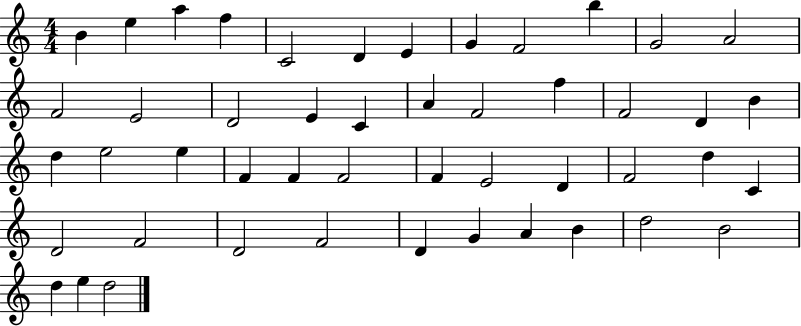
{
  \clef treble
  \numericTimeSignature
  \time 4/4
  \key c \major
  b'4 e''4 a''4 f''4 | c'2 d'4 e'4 | g'4 f'2 b''4 | g'2 a'2 | \break f'2 e'2 | d'2 e'4 c'4 | a'4 f'2 f''4 | f'2 d'4 b'4 | \break d''4 e''2 e''4 | f'4 f'4 f'2 | f'4 e'2 d'4 | f'2 d''4 c'4 | \break d'2 f'2 | d'2 f'2 | d'4 g'4 a'4 b'4 | d''2 b'2 | \break d''4 e''4 d''2 | \bar "|."
}